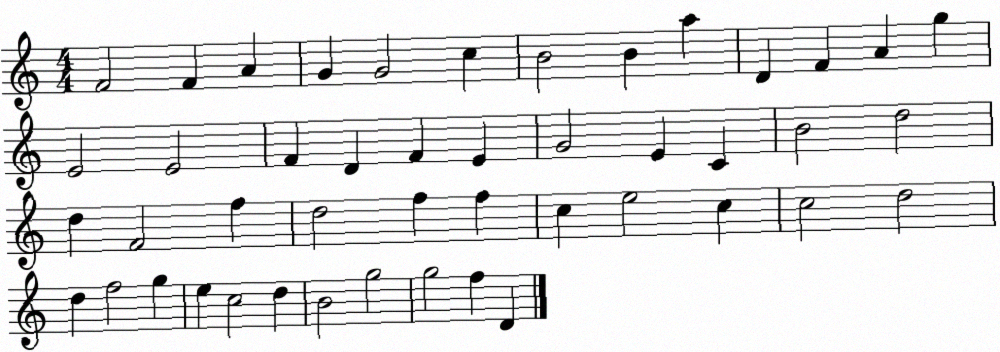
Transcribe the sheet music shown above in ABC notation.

X:1
T:
M:4/4
L:1/8
K:C
F4 F2 A2 | G2 G4 c2 | B4 B2 a2 | D2 F2 A2 g2 |
E4 E4 | F2 D2 F2 E2 | G4 E2 C2 | B4 d4 |
d2 F4 f2 | d4 f2 f2 | c2 e4 c2 | c4 d4 |
d2 f4 g2 | e2 c4 d2 | B4 g4 | g4 f2 D2 |]